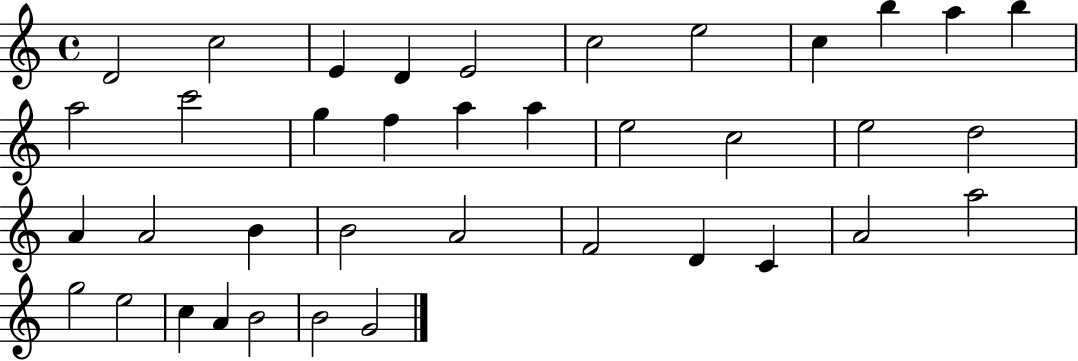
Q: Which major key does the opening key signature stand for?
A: C major